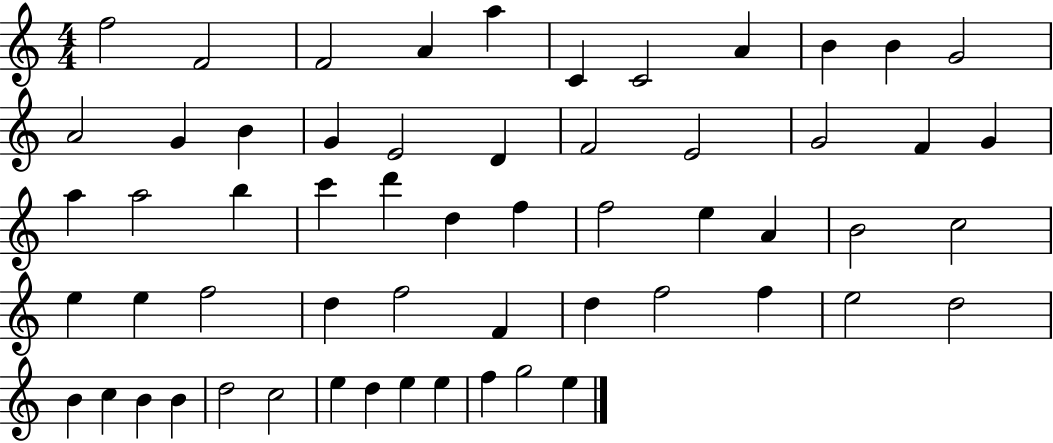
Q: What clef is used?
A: treble